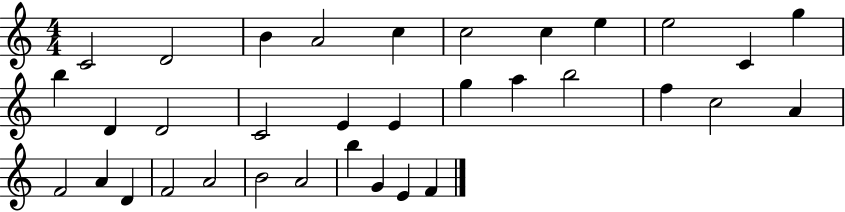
C4/h D4/h B4/q A4/h C5/q C5/h C5/q E5/q E5/h C4/q G5/q B5/q D4/q D4/h C4/h E4/q E4/q G5/q A5/q B5/h F5/q C5/h A4/q F4/h A4/q D4/q F4/h A4/h B4/h A4/h B5/q G4/q E4/q F4/q